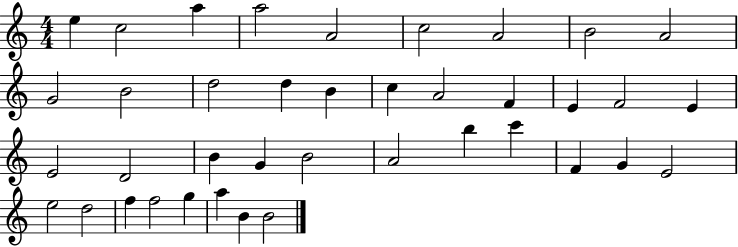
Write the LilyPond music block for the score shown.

{
  \clef treble
  \numericTimeSignature
  \time 4/4
  \key c \major
  e''4 c''2 a''4 | a''2 a'2 | c''2 a'2 | b'2 a'2 | \break g'2 b'2 | d''2 d''4 b'4 | c''4 a'2 f'4 | e'4 f'2 e'4 | \break e'2 d'2 | b'4 g'4 b'2 | a'2 b''4 c'''4 | f'4 g'4 e'2 | \break e''2 d''2 | f''4 f''2 g''4 | a''4 b'4 b'2 | \bar "|."
}